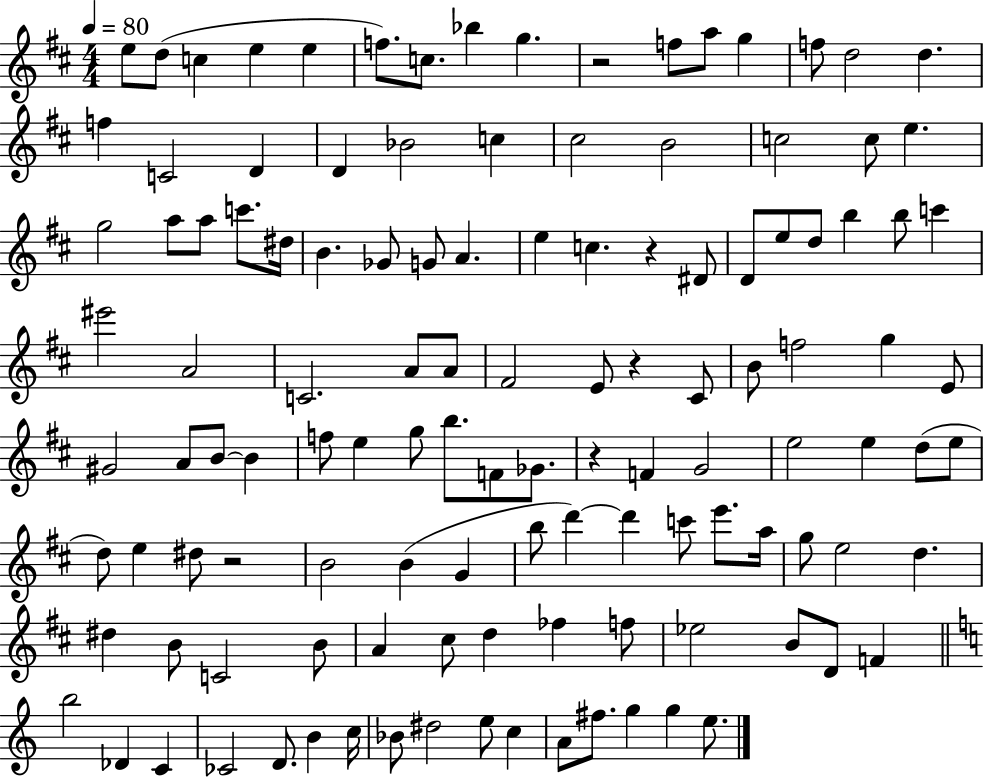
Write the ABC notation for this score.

X:1
T:
M:4/4
L:1/8
Q:1/4=80
K:D
e (d =c2 e2 e2 | =f3/2) =c3/2 _b2 g3 | z4 =f a g2 | =f d4 d3 |
=f2 =C4 D2 | D2 _B4 =c2 | c4 B4 | =c4 =c e3 |
g4 a a =c'3/2 ^d/2 | B3 _G =G A3 | e2 =c3 z2 ^D | D e d b2 b =c'2 |
^e'4 A4 | =C6 A A | F4 E z2 C | B =f4 g2 E |
^G4 A B- B2 | =f e2 g b3/2 =F _G3/2 | z2 =F2 G4 | e4 e2 (d e |
d) e2 ^d z4 | B4 (B2 G2 | b d'2-) d'2 =c' e'3/2 a/2 | g e4 d3 |
^d2 B =C4 B | A2 c d2 _f2 =f | _e4 B D =F2 ||
K:C
b4 _D2 C2 | _C4 D3/2 B2 =c/2 | _B ^d4 e c2 | A ^f3/2 g2 g2 e3/2 |]